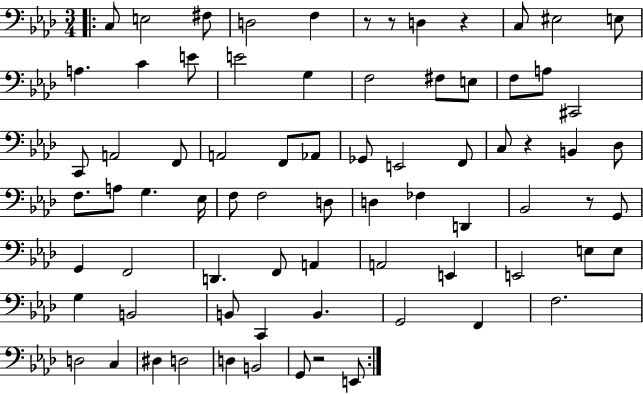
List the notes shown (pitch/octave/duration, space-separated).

C3/e E3/h F#3/e D3/h F3/q R/e R/e D3/q R/q C3/e E#3/h E3/e A3/q. C4/q E4/e E4/h G3/q F3/h F#3/e E3/e F3/e A3/e C#2/h C2/e A2/h F2/e A2/h F2/e Ab2/e Gb2/e E2/h F2/e C3/e R/q B2/q Db3/e F3/e. A3/e G3/q. Eb3/s F3/e F3/h D3/e D3/q Fb3/q D2/q Bb2/h R/e G2/e G2/q F2/h D2/q. F2/e A2/q A2/h E2/q E2/h E3/e E3/e G3/q B2/h B2/e C2/q B2/q. G2/h F2/q F3/h. D3/h C3/q D#3/q D3/h D3/q B2/h G2/e R/h E2/e